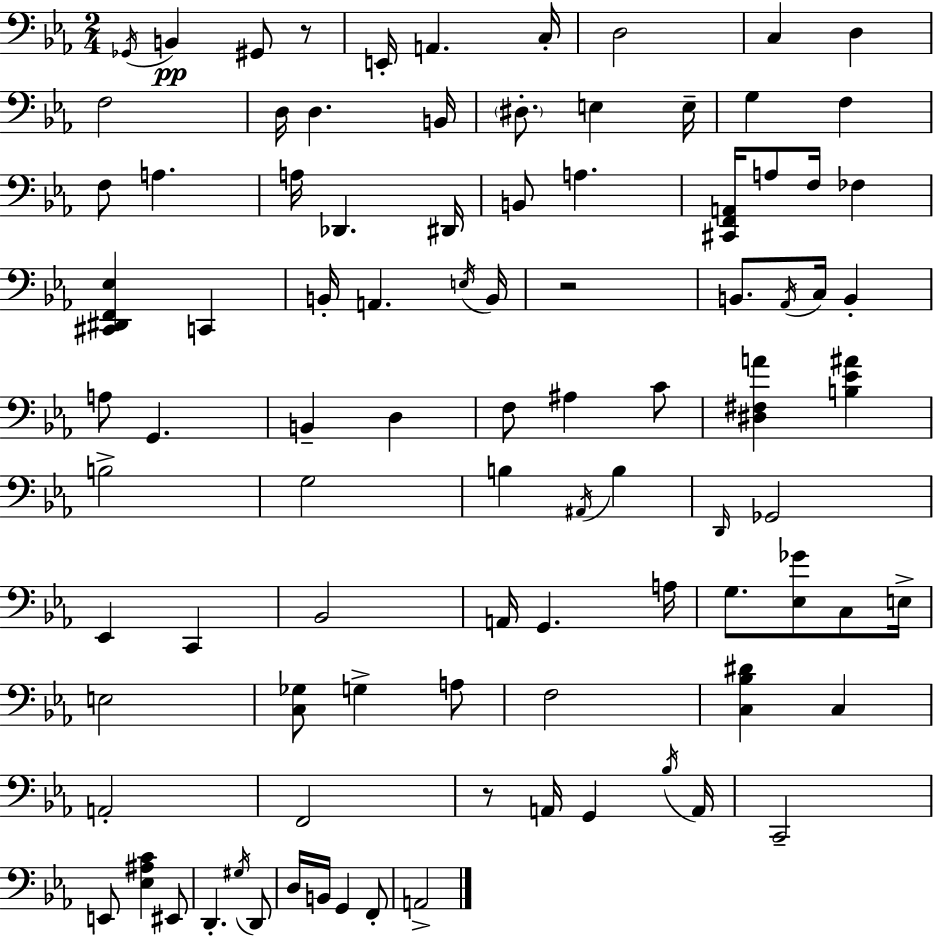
{
  \clef bass
  \numericTimeSignature
  \time 2/4
  \key ees \major
  \acciaccatura { ges,16 }\pp b,4 gis,8 r8 | e,16-. a,4. c16-. | d2 | c4 d4 | \break f2 | d16 d4. b,16 | \parenthesize dis8.-. e4 e16-- | g4 f4 | \break f8 a4. | a16 des,4. dis,16 | b,8 a4. | <cis, f, a,>16 a8 f16 fes4 | \break <cis, dis, f, ees>4 c,4 | b,16-. a,4. \acciaccatura { e16 } b,16 | r2 | b,8. \acciaccatura { aes,16 } c16 b,4-. | \break a8 g,4. | b,4-- d4 | f8 ais4 c'8 | <dis fis a'>4 <b ees' ais'>4 | \break b2-> | g2 | b4 \acciaccatura { ais,16 } b4 | \grace { d,16 } ges,2 | \break ees,4 c,4 | bes,2 | a,16 g,4. a16 | g8. <ees ges'>8 c8 e16-> | \break e2 | <c ges>8 g4-> a8 | f2 | <c bes dis'>4 c4 | \break a,2-. | f,2 | r8 a,16 g,4 \acciaccatura { bes16 } a,16 | c,2-- | \break e,8 <ees ais c'>4 eis,8 | d,4.-. \acciaccatura { gis16 } d,8 | d16 b,16 g,4 f,8-. | a,2-> | \break \bar "|."
}